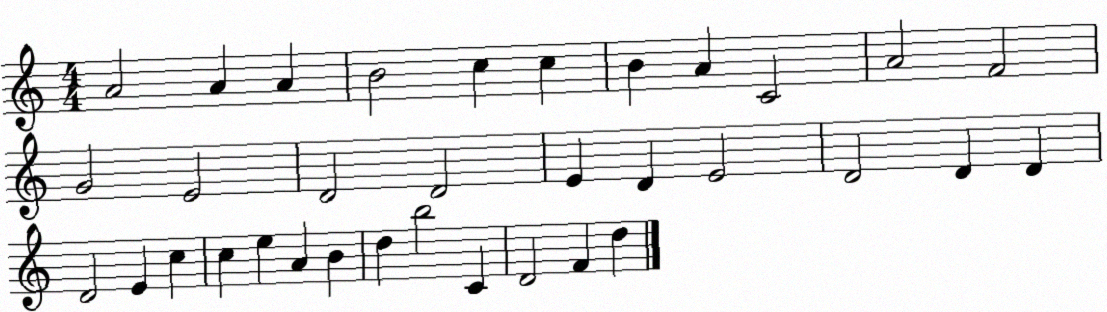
X:1
T:
M:4/4
L:1/8
K:C
A4 A2 A2 | B4 c2 c2 | B2 A2 C4 | A4 F4 |
G4 E4 | D4 D4 | E2 D2 E4 | D4 D2 D2 |
D4 E2 c2 | c2 e2 A2 B2 | d2 b4 C2 | D4 F2 d2 |]